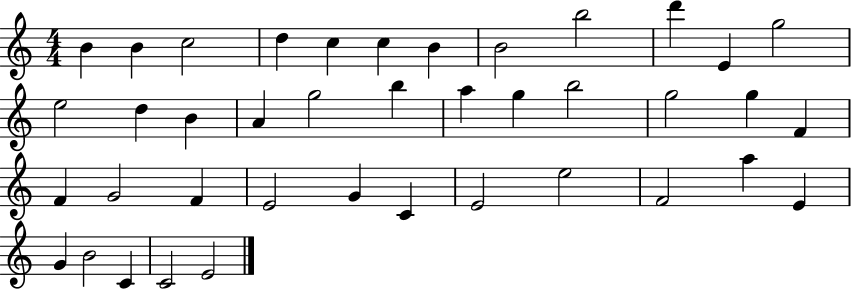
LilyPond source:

{
  \clef treble
  \numericTimeSignature
  \time 4/4
  \key c \major
  b'4 b'4 c''2 | d''4 c''4 c''4 b'4 | b'2 b''2 | d'''4 e'4 g''2 | \break e''2 d''4 b'4 | a'4 g''2 b''4 | a''4 g''4 b''2 | g''2 g''4 f'4 | \break f'4 g'2 f'4 | e'2 g'4 c'4 | e'2 e''2 | f'2 a''4 e'4 | \break g'4 b'2 c'4 | c'2 e'2 | \bar "|."
}